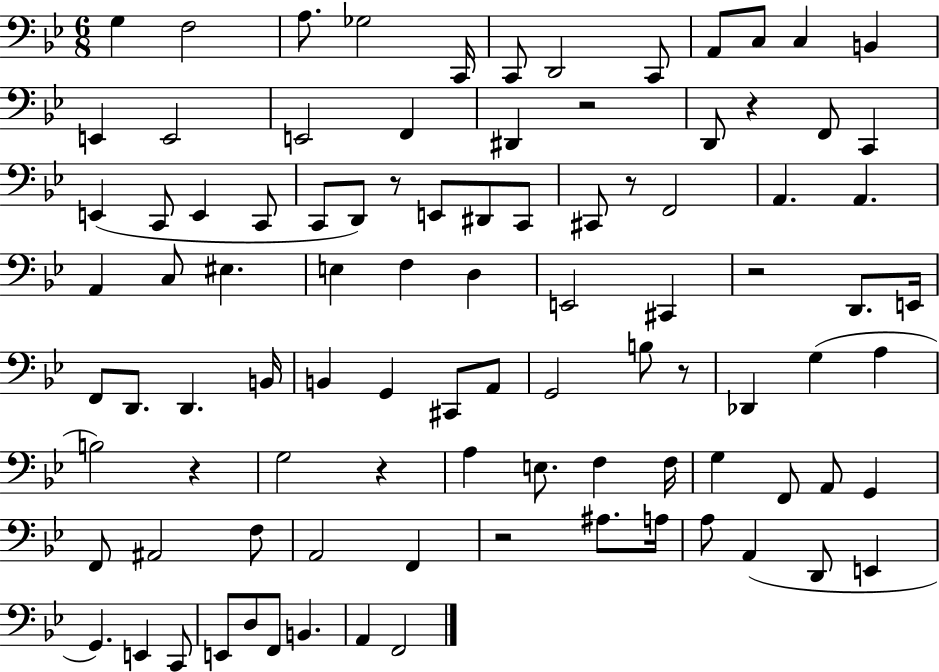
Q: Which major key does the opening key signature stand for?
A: Bb major